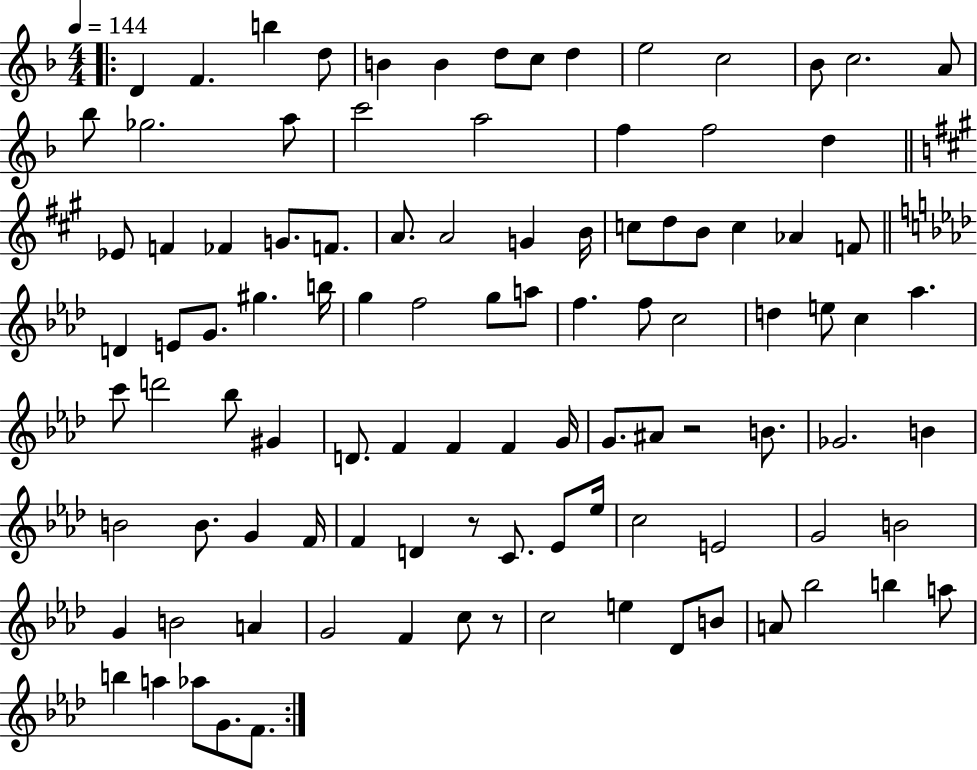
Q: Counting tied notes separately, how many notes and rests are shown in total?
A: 102